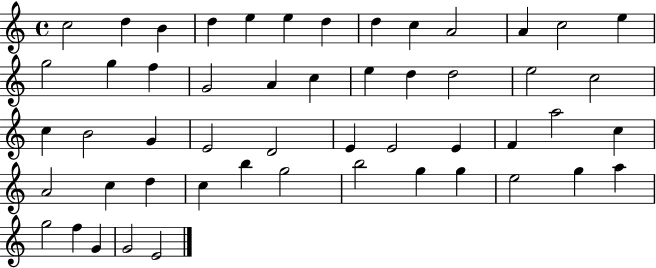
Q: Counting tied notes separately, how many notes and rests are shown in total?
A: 52